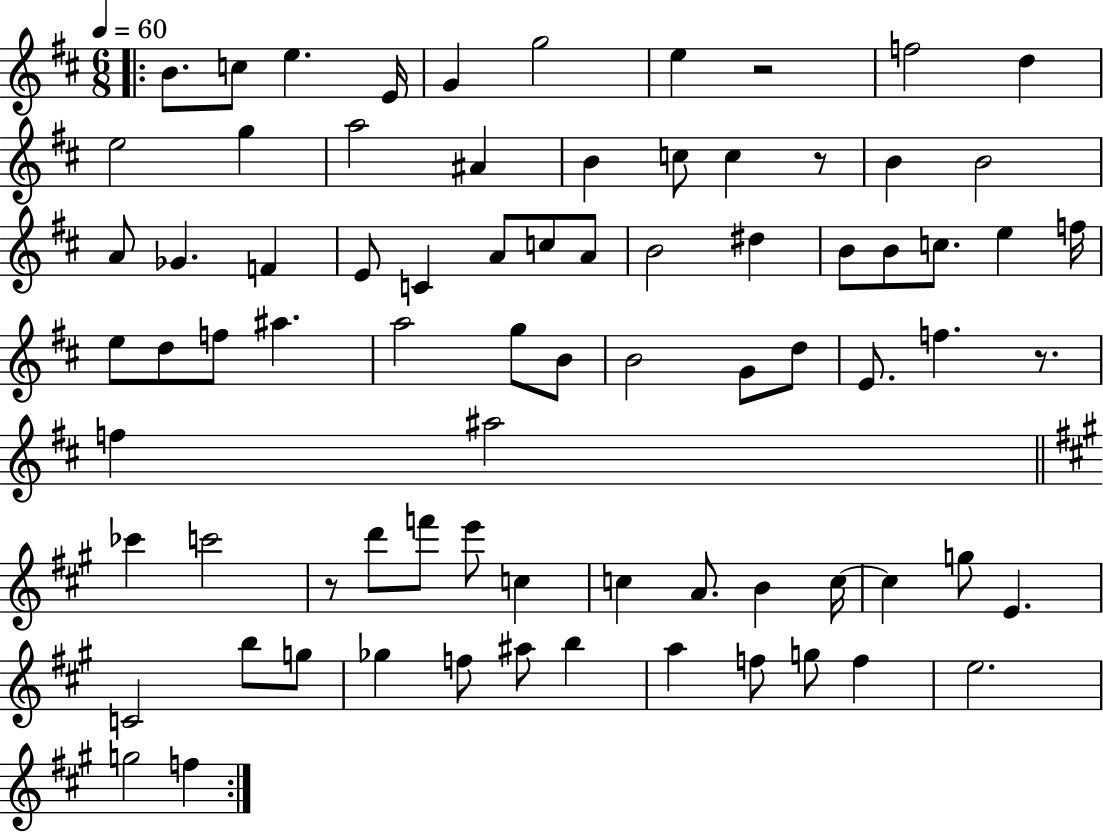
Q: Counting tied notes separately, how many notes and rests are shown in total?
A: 78